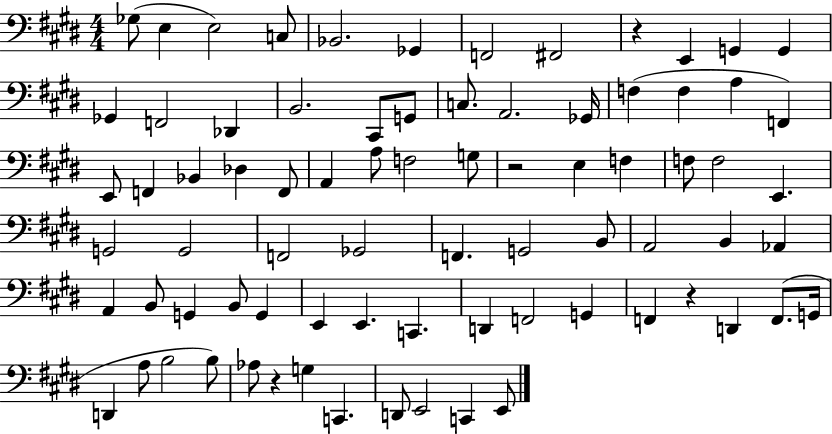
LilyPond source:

{
  \clef bass
  \numericTimeSignature
  \time 4/4
  \key e \major
  ges8( e4 e2) c8 | bes,2. ges,4 | f,2 fis,2 | r4 e,4 g,4 g,4 | \break ges,4 f,2 des,4 | b,2. cis,8 g,8 | c8. a,2. ges,16 | f4( f4 a4 f,4) | \break e,8 f,4 bes,4 des4 f,8 | a,4 a8 f2 g8 | r2 e4 f4 | f8 f2 e,4. | \break g,2 g,2 | f,2 ges,2 | f,4. g,2 b,8 | a,2 b,4 aes,4 | \break a,4 b,8 g,4 b,8 g,4 | e,4 e,4. c,4. | d,4 f,2 g,4 | f,4 r4 d,4 f,8.( g,16 | \break d,4 a8 b2 b8) | aes8 r4 g4 c,4. | d,8 e,2 c,4 e,8 | \bar "|."
}